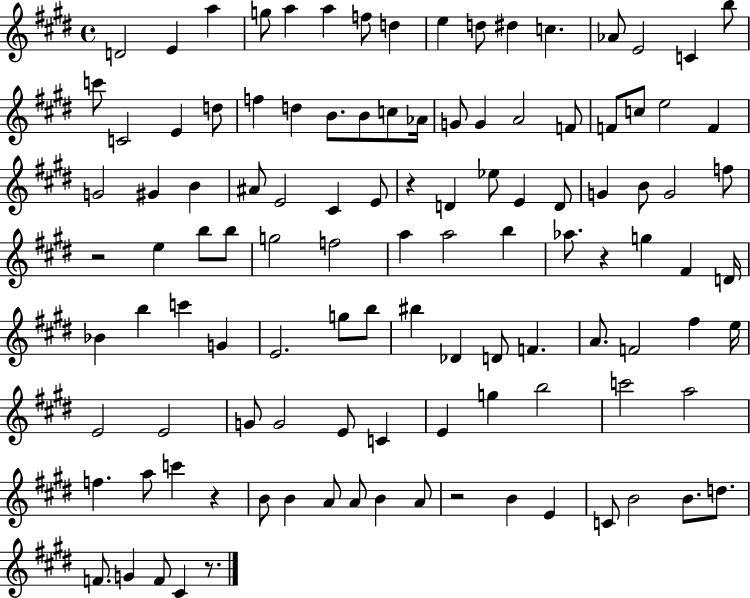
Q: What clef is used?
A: treble